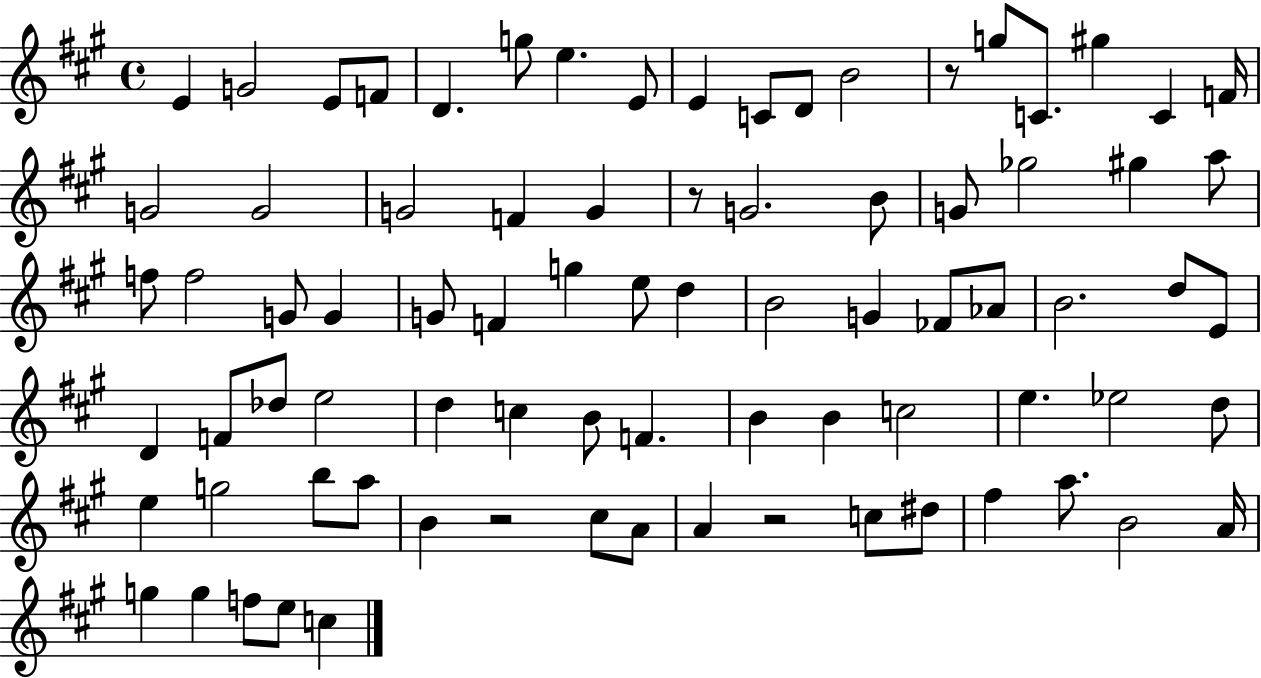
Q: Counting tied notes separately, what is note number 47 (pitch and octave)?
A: Db5